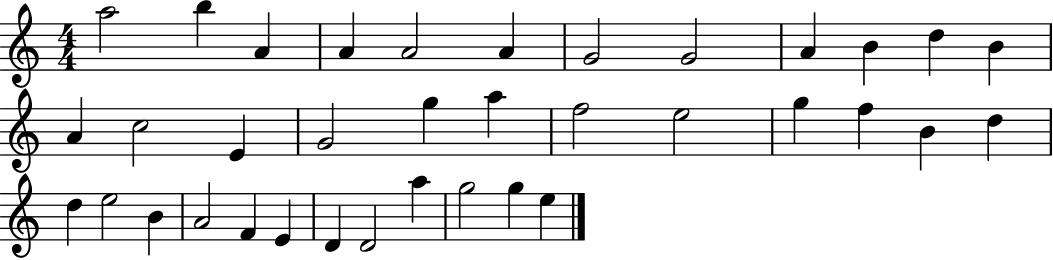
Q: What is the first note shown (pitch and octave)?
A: A5